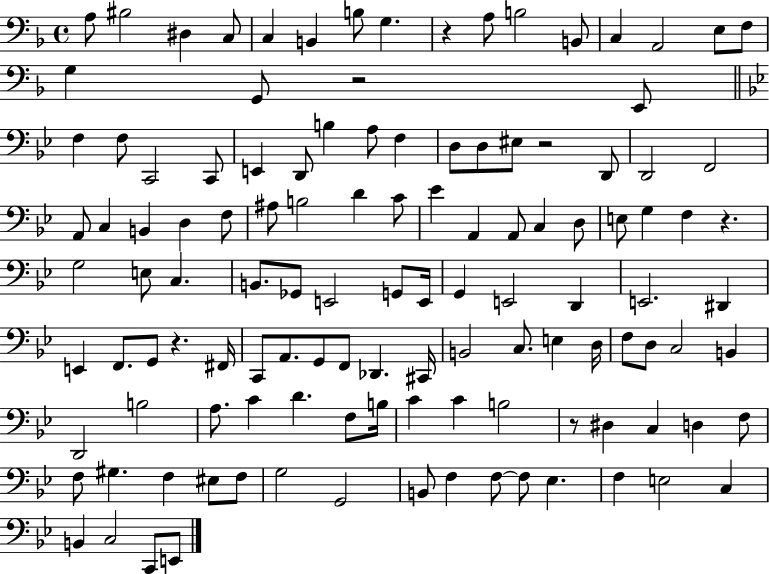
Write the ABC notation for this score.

X:1
T:
M:C
L:1/8
K:F clef=bass
A, ^B,4 ^D,2 C, | C,2 =B,,2 =B, G,3 | z2 A, =B,4 =B,, | C,2 A,,4 E, F, |
G,2 G,, z4 E,, ||
K:Gm clef=bass
F,2 F, C,,4 C,, | =E,,2 D,, =B,2 A, F,2 | D, D, ^E, z4 D,, | D,,4 F,,4 |
A,, C,2 =B,,2 D,2 F, | ^A, =B,4 D2 C | E2 A,,2 A,, C,2 D, | =E, G,2 F,2 z3 |
G,4 =E, C,3 | =B,,3/2 _G,, =E,,4 =G,, =E,,/2 | G,,2 =E,,4 D,,2 | =E,,6 ^D,,2 |
=E,,2 F,,3/2 G,, z3 ^F,,/2 | C,, A,,3/2 G,, F,, _D,,3 ^C,,/2 | =B,,4 C,3/2 =E,2 D,/2 | F, D, C,4 =B,,2 |
D,,4 =B,4 | A,3/2 C2 D3 F, =B,/2 | C2 C2 =B,4 | z ^D,2 C,2 =D,2 F, |
F, ^G,3 F,2 ^E, F, | G,4 G,,4 | =B,, F,2 F,- F, E,3 | F,2 =E,4 C,2 |
=B,,2 C,4 C,, =E,, |]